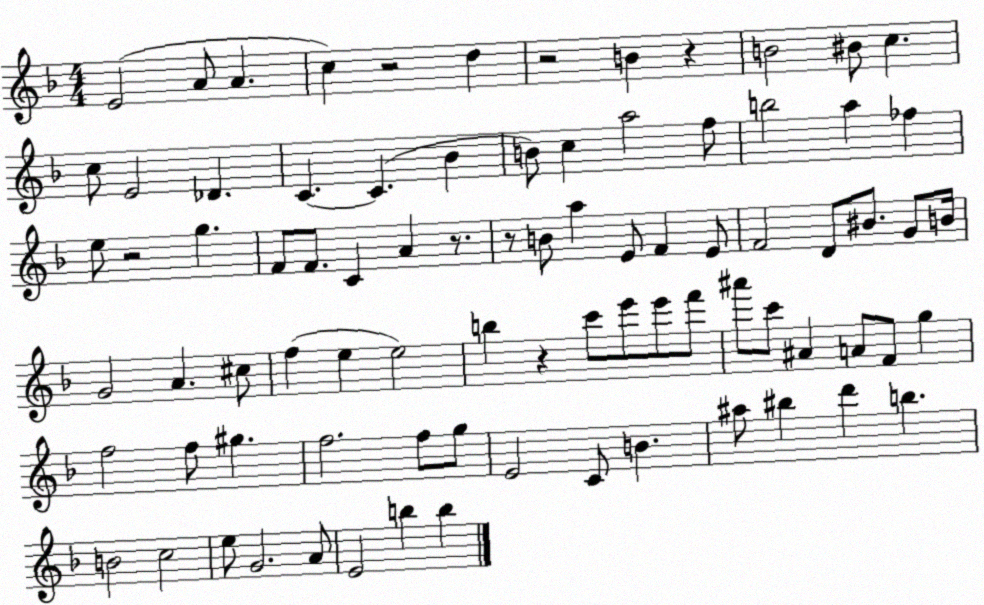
X:1
T:
M:4/4
L:1/8
K:F
(E4 A A3 | c2) z4 d2 | z4 =B2 z2 | =B4 ^B c3 |
c E4 _D3 | C3- (C3 B2 | =B) c2 a4 f | =b4 a2 _f2 |
e z4 g3 | F F3/2 C2 A2 z3/2 | z =B a2 E F2 E | F4 D ^B3/2 G =B/2 |
G4 A3 ^c | (f2 e2 e4) | =b2 z2 c' e' e' f' | ^a' c' ^A2 =A F g2 |
f4 f ^g3 | f6 f g | E4 C =B3 | ^a ^b2 d'2 =b3 |
=B4 c4 | e G6 A | E4 =b2 =b2 |]